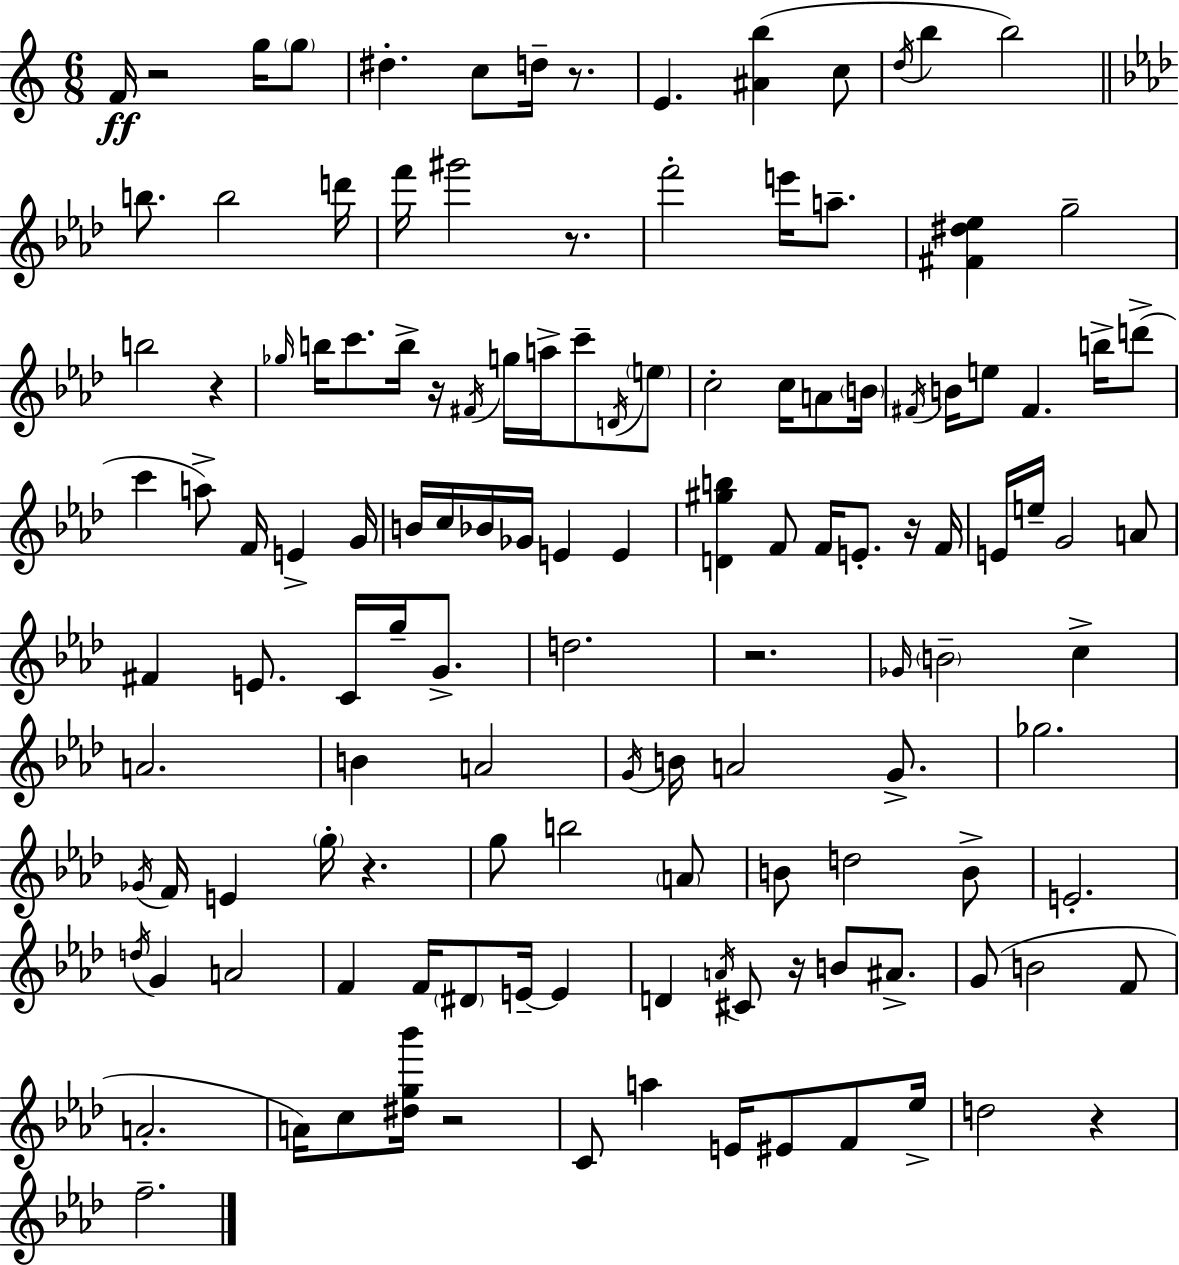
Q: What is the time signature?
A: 6/8